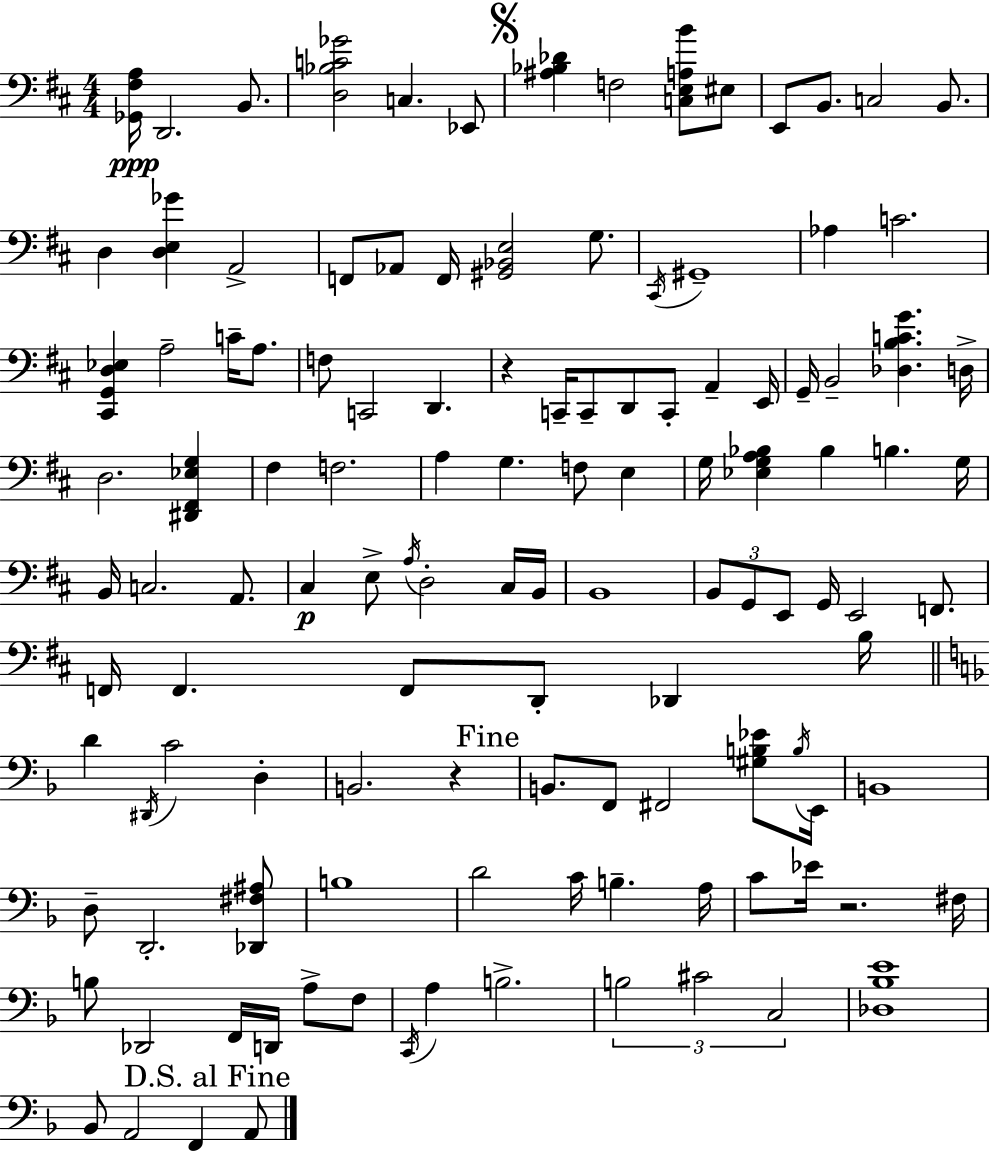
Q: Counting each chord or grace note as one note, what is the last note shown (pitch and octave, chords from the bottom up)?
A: A2